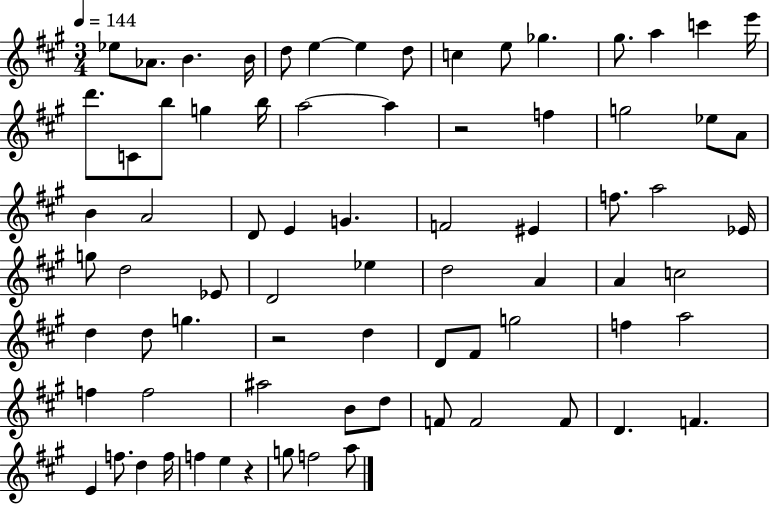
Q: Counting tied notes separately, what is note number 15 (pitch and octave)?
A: E6